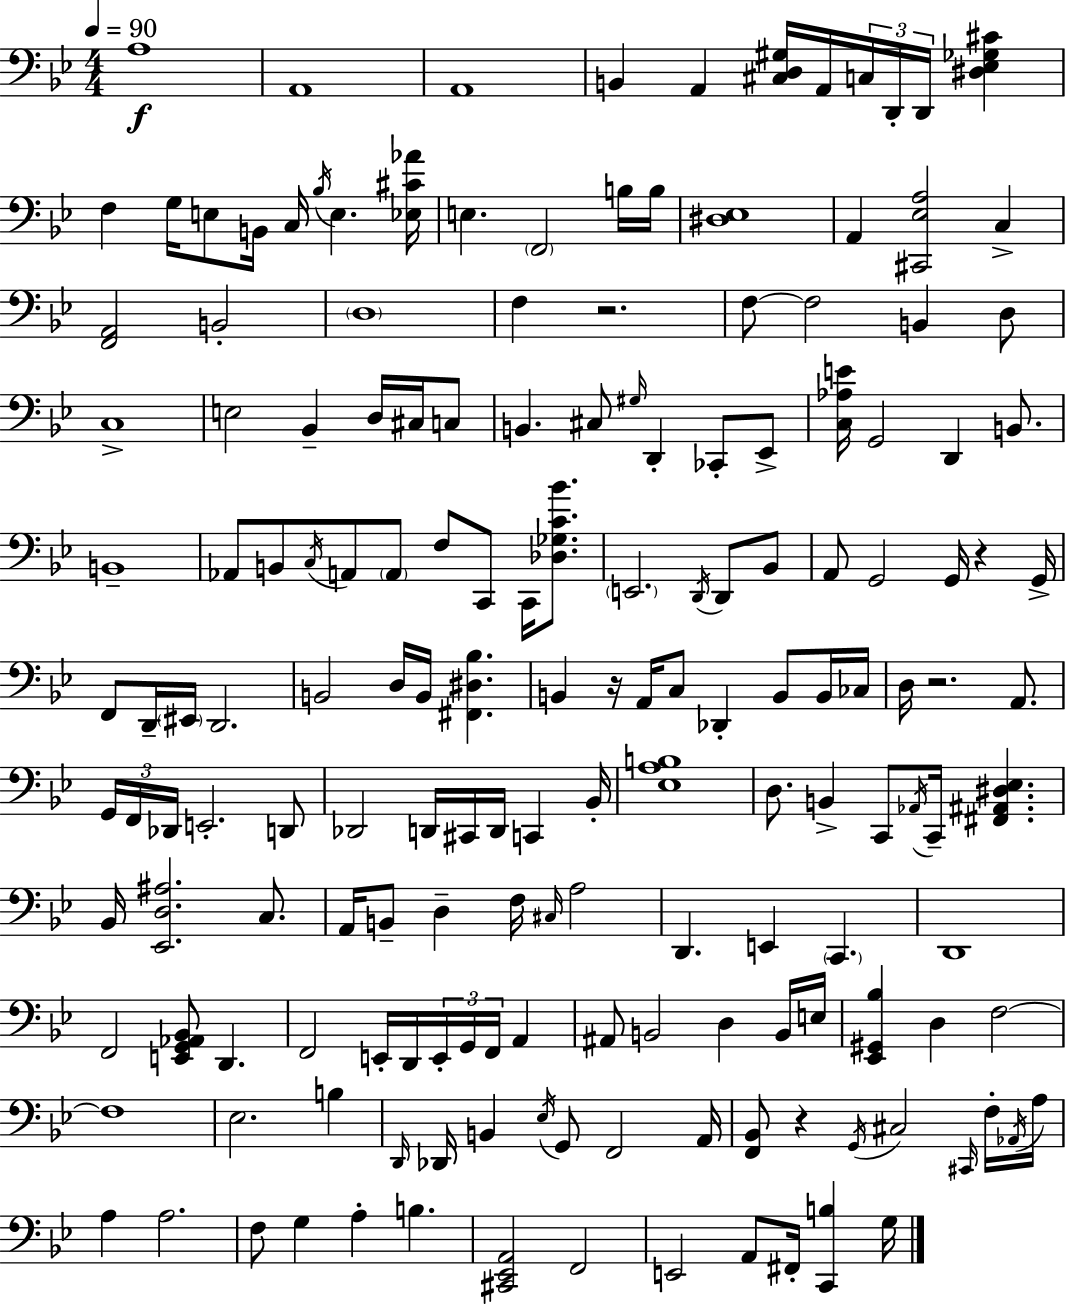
X:1
T:
M:4/4
L:1/8
Q:1/4=90
K:Bb clef=bass
!f!A,8 | A,,8 | A,,8 | =B,,2 A,,2 [^C,D,^G,]/2 A,,/2 (3=C,/2 .D,,/2 D,,/2 [^D,E,_G,^C]2 |
F,2 G,/2 =E, =B,,/2 C,/2 {/_B,/2} =E,3 [_E,^C_A]/2 | =E,3 F,,4 =B,/2 =B,/2 | [^D,E,]8 | A,,2 [^C,,E,A,]4 !accent!=C,2 |
[F,,A,,]4 .=B,,4 | D,8 | F,2 z6 | F,- F,4 =B,,2 D, |
!accent!C,8 | =E,4 !tenuto!B,,2 D,/2 ^C,/2 =C, | =B,,3 ^C, {^G,/2} .D,,2 ._C,, !accent!E,, | [C,_A,=E]/2 G,,4 D,,2 =B,,3/2 |
!tenuto!=B,,8 | _A,, =B,, {/C,/2} =A,, =A,, F, C,, C,,/2 [_D,_G,C_B]3/2 | =E,,6 {/D,,/2} D,, B,, | A,, G,,4 G,,/2 z2 !accent!G,,/2 |
F,, !tenuto!D,,/2 ^E,,/2 D,,6 | =B,,4 D,/2 =B,,/2 [^F,,^D,_B,]3 | =B,,2 z/2 A,,/2 C, ._D,,2 =B,, =B,,/2 _C,/2 | D,/2 z6 A,,3/2 |
(3G,,/2 F,,/2 _D,,/2 .=E,,6 =D,, | _D,,4 =D,,/2 ^C,,/2 =D,,/2 =C,,2 .B,,/2 | [E,A,=B,]8 | D,3/2 !accent!=B,,2 C,, {/_A,,/2} !tenuto!C,,/2 [^F,,^A,,^D,E,]3 |
B,,/2 [E,,D,^A,]6 C,3/2 | A,,/2 !tenuto!=B,, !tenuto!D,2 F,/2 {^C,/2} A,4 | D,,3 =E,,2 C,,3 | D,,8 |
F,,4 [=E,,G,,_A,,B,,] D,,3 | F,,4 .=E,,/2 D,,/2 (3.=E,,/2 G,,/2 F,,/2 A,,2 | ^A,, =B,,4 D,2 =B,,/2 =E,/2 | [E,,^G,,B,]2 D,2 F,4- |
F,8 | E,6 =B,2 | {D,,/2} _D,,/2 =B,,2 {/E,/2} G,, F,,4 A,,/2 | [F,,B,,] z2 {/G,,/2} ^C,4 {^C,,/2} .F,/2 {/_A,,/2} =A,/2 |
A,2 A,6 | F, G,2 .A,2 =B,3 | [^C,,E,,A,,]4 F,,4 | =E,,4 A,, .^F,,/2 [C,,=B,]2 G,/2 |]